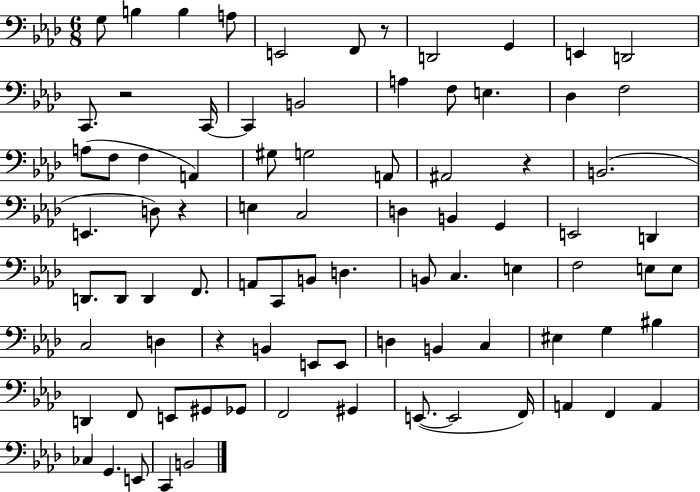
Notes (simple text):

G3/e B3/q B3/q A3/e E2/h F2/e R/e D2/h G2/q E2/q D2/h C2/e. R/h C2/s C2/q B2/h A3/q F3/e E3/q. Db3/q F3/h A3/e F3/e F3/q A2/q G#3/e G3/h A2/e A#2/h R/q B2/h. E2/q. D3/e R/q E3/q C3/h D3/q B2/q G2/q E2/h D2/q D2/e. D2/e D2/q F2/e. A2/e C2/e B2/e D3/q. B2/e C3/q. E3/q F3/h E3/e E3/e C3/h D3/q R/q B2/q E2/e E2/e D3/q B2/q C3/q E#3/q G3/q B#3/q D2/q F2/e E2/e G#2/e Gb2/e F2/h G#2/q E2/e. E2/h F2/s A2/q F2/q A2/q Cb3/q G2/q. E2/e C2/q B2/h